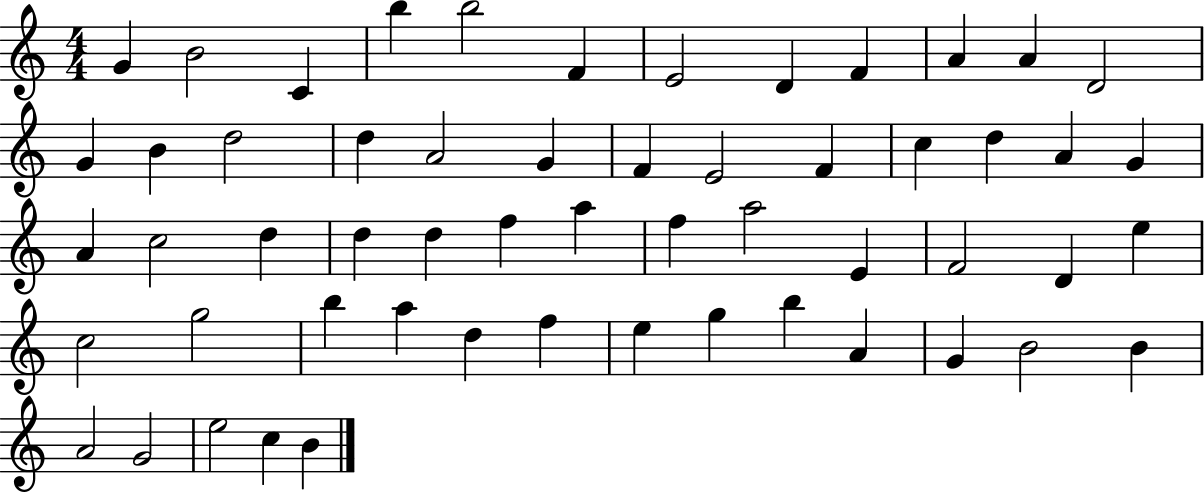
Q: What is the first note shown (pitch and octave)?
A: G4